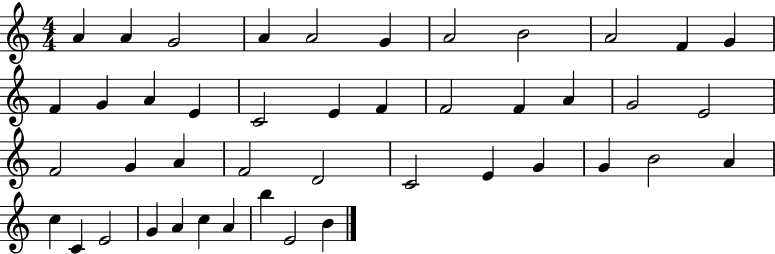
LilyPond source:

{
  \clef treble
  \numericTimeSignature
  \time 4/4
  \key c \major
  a'4 a'4 g'2 | a'4 a'2 g'4 | a'2 b'2 | a'2 f'4 g'4 | \break f'4 g'4 a'4 e'4 | c'2 e'4 f'4 | f'2 f'4 a'4 | g'2 e'2 | \break f'2 g'4 a'4 | f'2 d'2 | c'2 e'4 g'4 | g'4 b'2 a'4 | \break c''4 c'4 e'2 | g'4 a'4 c''4 a'4 | b''4 e'2 b'4 | \bar "|."
}